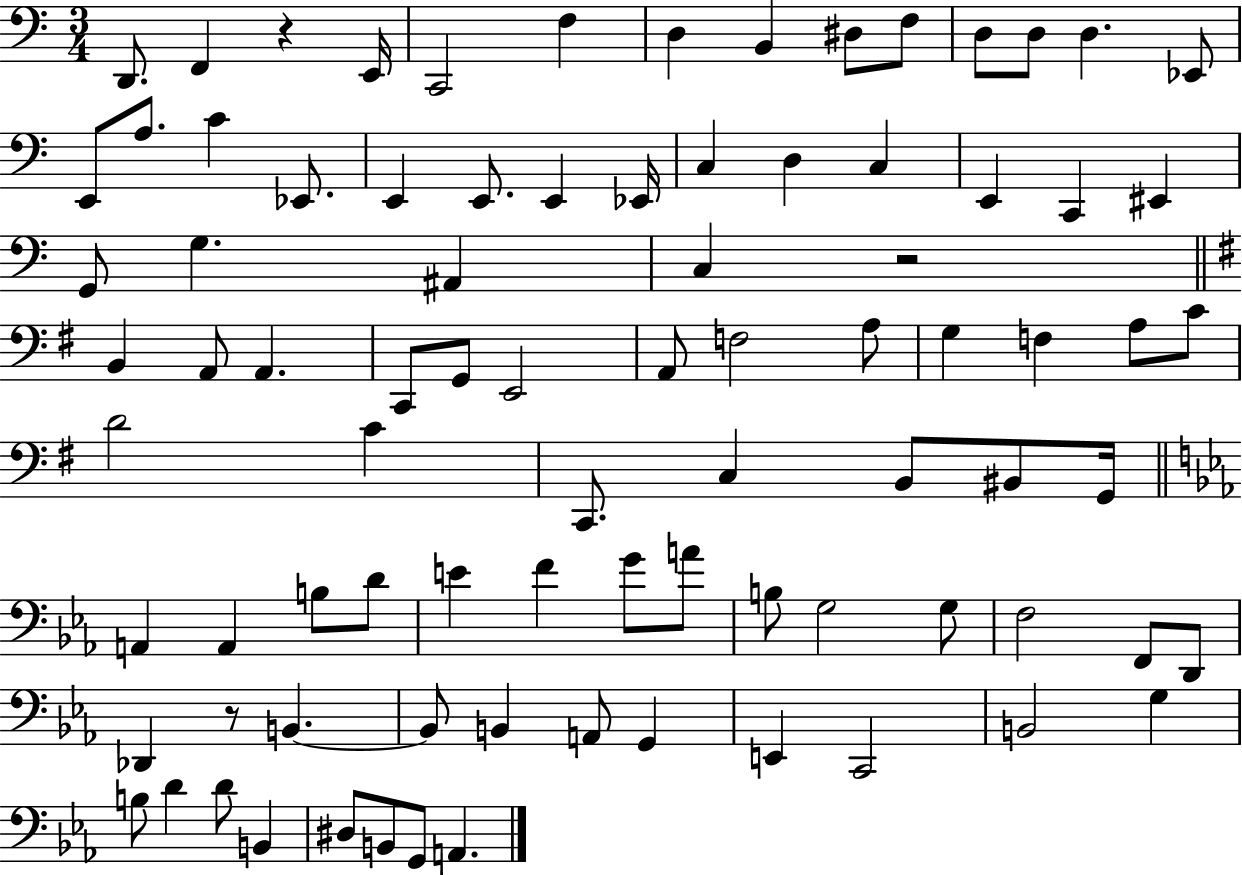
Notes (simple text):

D2/e. F2/q R/q E2/s C2/h F3/q D3/q B2/q D#3/e F3/e D3/e D3/e D3/q. Eb2/e E2/e A3/e. C4/q Eb2/e. E2/q E2/e. E2/q Eb2/s C3/q D3/q C3/q E2/q C2/q E#2/q G2/e G3/q. A#2/q C3/q R/h B2/q A2/e A2/q. C2/e G2/e E2/h A2/e F3/h A3/e G3/q F3/q A3/e C4/e D4/h C4/q C2/e. C3/q B2/e B#2/e G2/s A2/q A2/q B3/e D4/e E4/q F4/q G4/e A4/e B3/e G3/h G3/e F3/h F2/e D2/e Db2/q R/e B2/q. B2/e B2/q A2/e G2/q E2/q C2/h B2/h G3/q B3/e D4/q D4/e B2/q D#3/e B2/e G2/e A2/q.